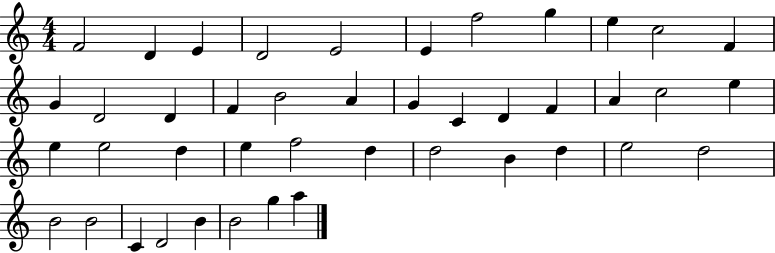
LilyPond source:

{
  \clef treble
  \numericTimeSignature
  \time 4/4
  \key c \major
  f'2 d'4 e'4 | d'2 e'2 | e'4 f''2 g''4 | e''4 c''2 f'4 | \break g'4 d'2 d'4 | f'4 b'2 a'4 | g'4 c'4 d'4 f'4 | a'4 c''2 e''4 | \break e''4 e''2 d''4 | e''4 f''2 d''4 | d''2 b'4 d''4 | e''2 d''2 | \break b'2 b'2 | c'4 d'2 b'4 | b'2 g''4 a''4 | \bar "|."
}